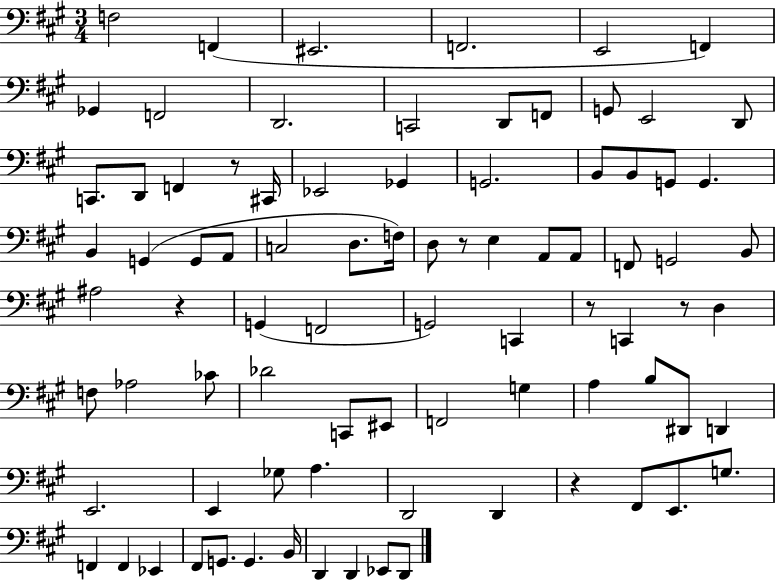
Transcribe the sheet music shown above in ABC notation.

X:1
T:
M:3/4
L:1/8
K:A clef=bass
=F,4 (=F,,2 | ^E,,6 | =F,,6 | E,,4 =F,,2) |
_G,,2 =F,,4 | D,,6 | =C,,4 D,, =F,, | =G,, E,,4 D,, |
=C,,3/2 D,, =F,,2 z ^C,,/2 | _E,,4 _G,,2 | =G,,6 | B,, B,, =G,, =G,,3 |
B,,2 (=G,,2 =G,, A,, | =C,4 D,3/2 =F,/2) | D, z E,2 A,, A,, | =F,, =G,,4 B,, |
^A,4 z2 | (=G,,2 =F,,4 | =G,,4) =C,,2 | z =C,,2 z D,2 |
=F, _A,4 _C | _D4 =C,, ^E,, | =F,,4 =G,2 | A,2 B, ^D,, =D,,2 |
E,,6 | E,,2 _G, A,3 | D,,4 D,,2 | z2 F,, E,,3/2 =G,3/2 |
=F,,2 =F,,2 _E,,2 | F,, =G,,3/2 =G,,3 B,,/2 | D,,2 D,,2 _E,, D,, |]